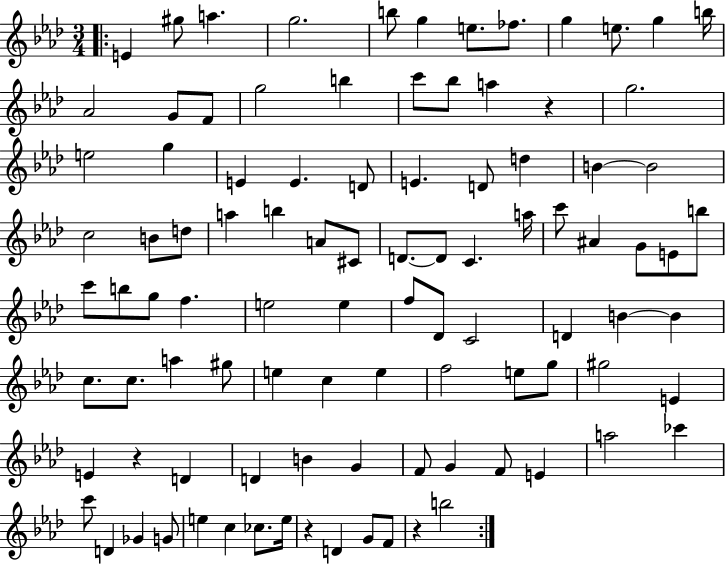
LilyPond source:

{
  \clef treble
  \numericTimeSignature
  \time 3/4
  \key aes \major
  \repeat volta 2 { \bar ".|:" e'4 gis''8 a''4. | g''2. | b''8 g''4 e''8. fes''8. | g''4 e''8. g''4 b''16 | \break aes'2 g'8 f'8 | g''2 b''4 | c'''8 bes''8 a''4 r4 | g''2. | \break e''2 g''4 | e'4 e'4. d'8 | e'4. d'8 d''4 | b'4~ b'2 | \break c''2 b'8 d''8 | a''4 b''4 a'8 cis'8 | d'8.~ d'8 c'4. a''16 | c'''8 ais'4 g'8 e'8 b''8 | \break c'''8 b''8 g''8 f''4. | e''2 e''4 | f''8 des'8 c'2 | d'4 b'4~ b'4 | \break c''8. c''8. a''4 gis''8 | e''4 c''4 e''4 | f''2 e''8 g''8 | gis''2 e'4 | \break e'4 r4 d'4 | d'4 b'4 g'4 | f'8 g'4 f'8 e'4 | a''2 ces'''4 | \break c'''8 d'4 ges'4 g'8 | e''4 c''4 ces''8. e''16 | r4 d'4 g'8 f'8 | r4 b''2 | \break }
}